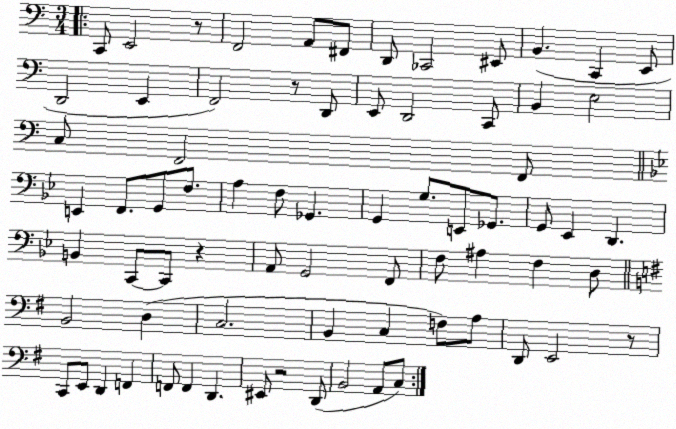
X:1
T:
M:3/4
L:1/8
K:C clef=bass
|: C,, E,,4 z | F,,4 A,, ^F,, | D,, _C,,4 ^E,, | (B,,3 C,,2 E,, |
D,,4 E,,2 | F,,4) z D,, | E,, D,,4 C,, | B,,2 E,4 |
C, F,,4 F,, ||
K:Bb clef=bass
=E,,2 F,,3/2 G,, F,3/2 | A,2 F, _G,,3 | G,,2 G,3/2 =E,, _G,,3/2 | G,, E,,2 D,,3 |
=B,,2 C,,- C,, z2 | A,, G,,4 F,, | F, ^A,2 F,2 D, ||
K:G clef=bass
B,,4 (D,2 | C,6 | B,,2 C,2 =F,) A, | D,, E,,4 z |
C,, E,, D,,2 =F,,2 | =F,, =F,,2 D,,3 | ^E,, z4 (D,, | B,,4 A,, C,) :|